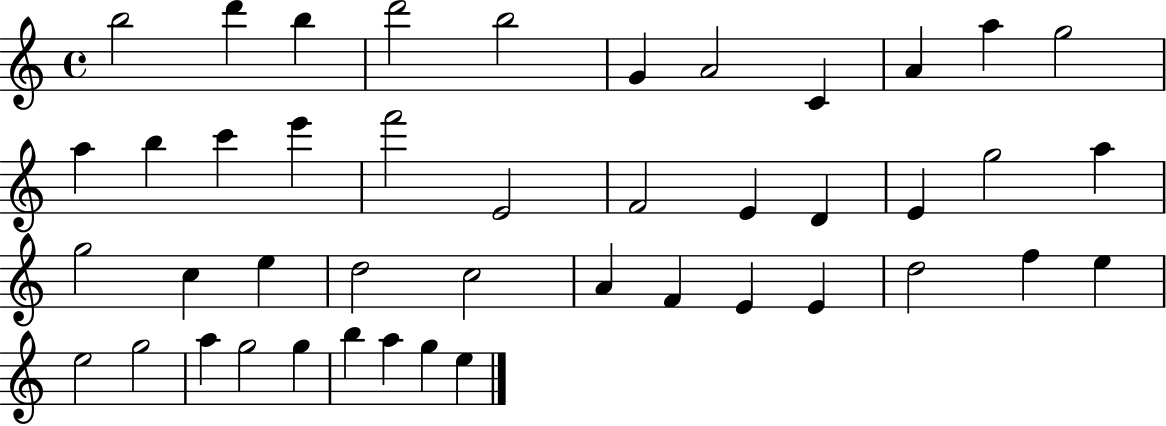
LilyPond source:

{
  \clef treble
  \time 4/4
  \defaultTimeSignature
  \key c \major
  b''2 d'''4 b''4 | d'''2 b''2 | g'4 a'2 c'4 | a'4 a''4 g''2 | \break a''4 b''4 c'''4 e'''4 | f'''2 e'2 | f'2 e'4 d'4 | e'4 g''2 a''4 | \break g''2 c''4 e''4 | d''2 c''2 | a'4 f'4 e'4 e'4 | d''2 f''4 e''4 | \break e''2 g''2 | a''4 g''2 g''4 | b''4 a''4 g''4 e''4 | \bar "|."
}